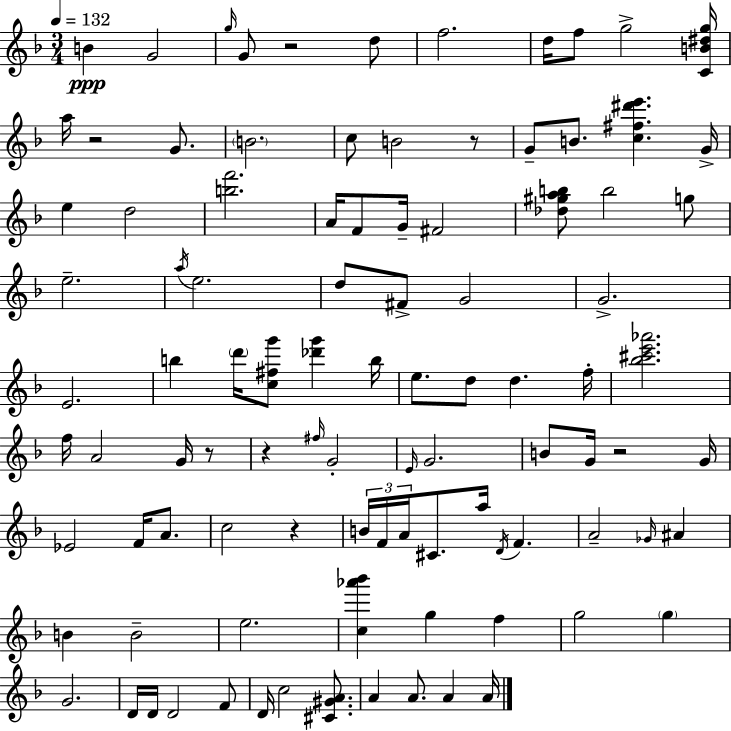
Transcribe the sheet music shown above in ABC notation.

X:1
T:
M:3/4
L:1/8
Q:1/4=132
K:Dm
!ppp!=B2 G4 | {g/2} G z4 d | f6 | d/2 f !accent!g4 [C=B^dg]/2 |
a/2 z4 G3/2 | =B6 | c =B4 z | !tenuto!G =B3/2 [c^f^d'e']3 !accent!G/2 |
e2 d4 | [=bf']6 | A/2 F !tenuto!G/2 ^F4 | [_d^ga=b] =b4 =g |
!tenuto!e6 | {/a/2} e6 | d !accent!^F G4 | !accent!G6 |
E6 | =b2 d'/2 [c^fg'] [_d'g']2 =b/2 | e3/2 d d3 .f/2 | [b^c'e'_a']6 |
f/2 A4 G/2 z | z2 {^f/2} .G4 | {E/2} G6 | =B G/2 z4 G/2 |
_E4 F/2 A3/2 | c4 z2 | (3=B/2 F/2 A/2 ^C3/2 a/2 {/D/2} F3 | !tenuto!A4 {_G/2} ^A2 |
=B2 !tenuto!=B4 | e6 | [c_a'b']2 g2 f2 | g4 g2 |
G6 | D/2 D/2 D4 F | D/2 c4 [^C^GA]3/2 | A2 A3/2 A2 A/2 |]